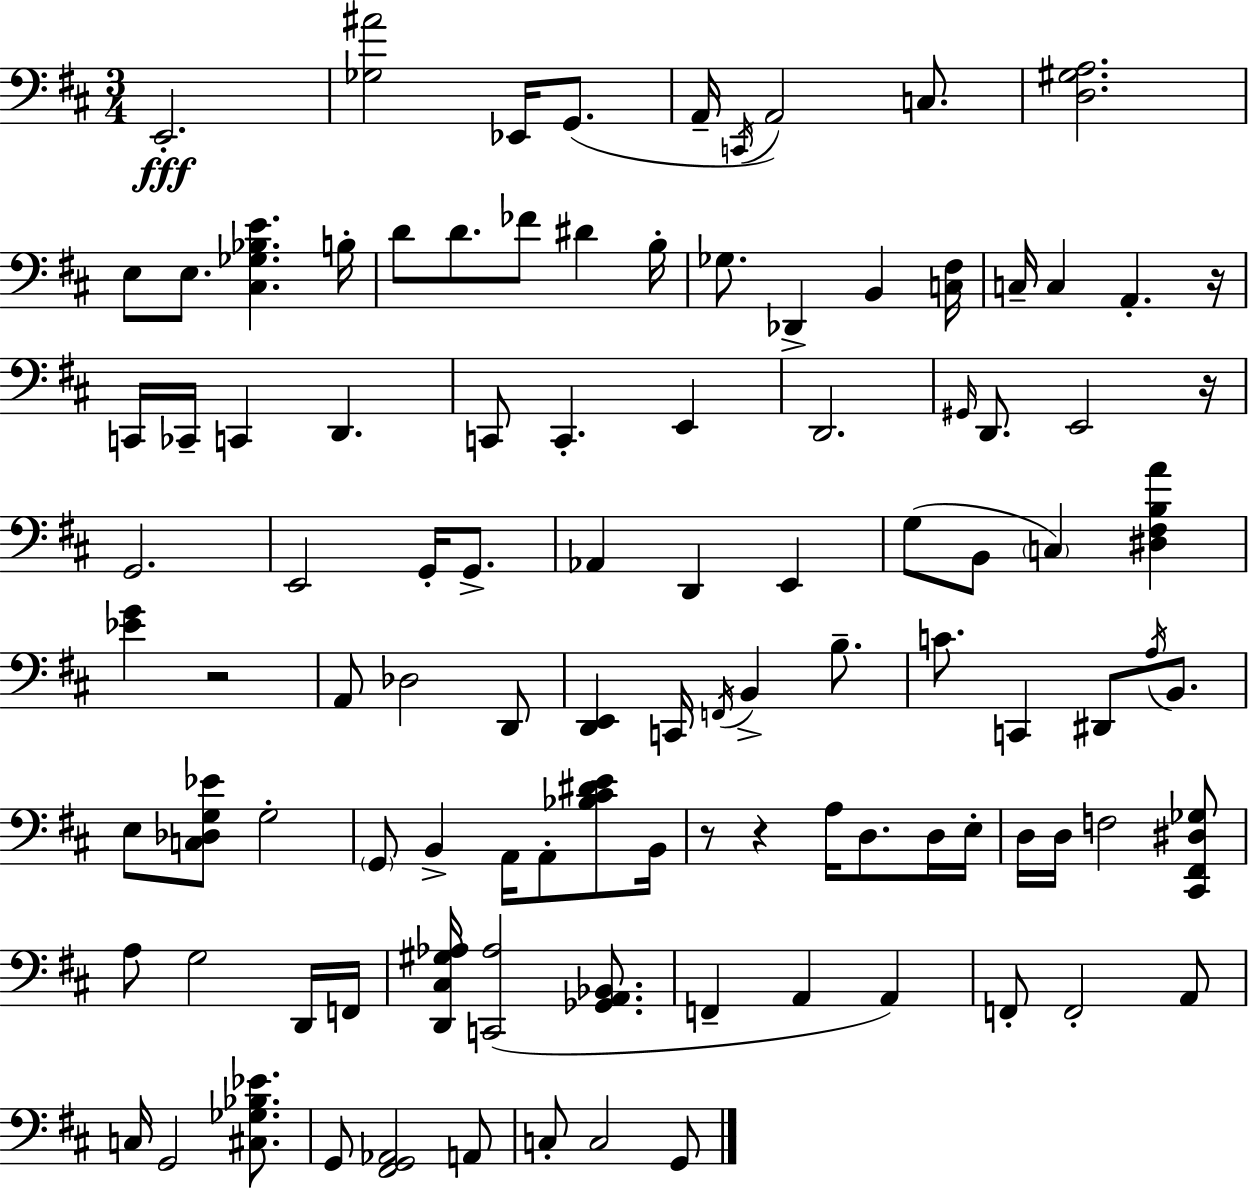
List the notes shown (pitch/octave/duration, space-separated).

E2/h. [Gb3,A#4]/h Eb2/s G2/e. A2/s {C2/s} A2/h C3/e. [D3,G#3,A3]/h. E3/e E3/e. [C#3,Gb3,Bb3,E4]/q. B3/s D4/e D4/e. Fb4/e D#4/q B3/s Gb3/e. Db2/q B2/q [C3,F#3]/s C3/s C3/q A2/q. R/s C2/s Cb2/s C2/q D2/q. C2/e C2/q. E2/q D2/h. {G#2/s} D2/e. E2/h R/s G2/h. E2/h G2/s G2/e. Ab2/q D2/q E2/q G3/e B2/e C3/q [D#3,F#3,B3,A4]/q [Eb4,G4]/q R/h A2/e Db3/h D2/e [D2,E2]/q C2/s {F2/s} B2/q B3/e. C4/e. C2/q D#2/e {A3/s} B2/e. E3/e [C3,Db3,G3,Eb4]/e G3/h G2/e B2/q A2/s A2/e [Bb3,C#4,D#4,E4]/e B2/s R/e R/q A3/s D3/e. D3/s E3/s D3/s D3/s F3/h [C#2,F#2,D#3,Gb3]/e A3/e G3/h D2/s F2/s [D2,C#3,G#3,Ab3]/s [C2,Ab3]/h [Gb2,A2,Bb2]/e. F2/q A2/q A2/q F2/e F2/h A2/e C3/s G2/h [C#3,Gb3,Bb3,Eb4]/e. G2/e [F#2,G2,Ab2]/h A2/e C3/e C3/h G2/e